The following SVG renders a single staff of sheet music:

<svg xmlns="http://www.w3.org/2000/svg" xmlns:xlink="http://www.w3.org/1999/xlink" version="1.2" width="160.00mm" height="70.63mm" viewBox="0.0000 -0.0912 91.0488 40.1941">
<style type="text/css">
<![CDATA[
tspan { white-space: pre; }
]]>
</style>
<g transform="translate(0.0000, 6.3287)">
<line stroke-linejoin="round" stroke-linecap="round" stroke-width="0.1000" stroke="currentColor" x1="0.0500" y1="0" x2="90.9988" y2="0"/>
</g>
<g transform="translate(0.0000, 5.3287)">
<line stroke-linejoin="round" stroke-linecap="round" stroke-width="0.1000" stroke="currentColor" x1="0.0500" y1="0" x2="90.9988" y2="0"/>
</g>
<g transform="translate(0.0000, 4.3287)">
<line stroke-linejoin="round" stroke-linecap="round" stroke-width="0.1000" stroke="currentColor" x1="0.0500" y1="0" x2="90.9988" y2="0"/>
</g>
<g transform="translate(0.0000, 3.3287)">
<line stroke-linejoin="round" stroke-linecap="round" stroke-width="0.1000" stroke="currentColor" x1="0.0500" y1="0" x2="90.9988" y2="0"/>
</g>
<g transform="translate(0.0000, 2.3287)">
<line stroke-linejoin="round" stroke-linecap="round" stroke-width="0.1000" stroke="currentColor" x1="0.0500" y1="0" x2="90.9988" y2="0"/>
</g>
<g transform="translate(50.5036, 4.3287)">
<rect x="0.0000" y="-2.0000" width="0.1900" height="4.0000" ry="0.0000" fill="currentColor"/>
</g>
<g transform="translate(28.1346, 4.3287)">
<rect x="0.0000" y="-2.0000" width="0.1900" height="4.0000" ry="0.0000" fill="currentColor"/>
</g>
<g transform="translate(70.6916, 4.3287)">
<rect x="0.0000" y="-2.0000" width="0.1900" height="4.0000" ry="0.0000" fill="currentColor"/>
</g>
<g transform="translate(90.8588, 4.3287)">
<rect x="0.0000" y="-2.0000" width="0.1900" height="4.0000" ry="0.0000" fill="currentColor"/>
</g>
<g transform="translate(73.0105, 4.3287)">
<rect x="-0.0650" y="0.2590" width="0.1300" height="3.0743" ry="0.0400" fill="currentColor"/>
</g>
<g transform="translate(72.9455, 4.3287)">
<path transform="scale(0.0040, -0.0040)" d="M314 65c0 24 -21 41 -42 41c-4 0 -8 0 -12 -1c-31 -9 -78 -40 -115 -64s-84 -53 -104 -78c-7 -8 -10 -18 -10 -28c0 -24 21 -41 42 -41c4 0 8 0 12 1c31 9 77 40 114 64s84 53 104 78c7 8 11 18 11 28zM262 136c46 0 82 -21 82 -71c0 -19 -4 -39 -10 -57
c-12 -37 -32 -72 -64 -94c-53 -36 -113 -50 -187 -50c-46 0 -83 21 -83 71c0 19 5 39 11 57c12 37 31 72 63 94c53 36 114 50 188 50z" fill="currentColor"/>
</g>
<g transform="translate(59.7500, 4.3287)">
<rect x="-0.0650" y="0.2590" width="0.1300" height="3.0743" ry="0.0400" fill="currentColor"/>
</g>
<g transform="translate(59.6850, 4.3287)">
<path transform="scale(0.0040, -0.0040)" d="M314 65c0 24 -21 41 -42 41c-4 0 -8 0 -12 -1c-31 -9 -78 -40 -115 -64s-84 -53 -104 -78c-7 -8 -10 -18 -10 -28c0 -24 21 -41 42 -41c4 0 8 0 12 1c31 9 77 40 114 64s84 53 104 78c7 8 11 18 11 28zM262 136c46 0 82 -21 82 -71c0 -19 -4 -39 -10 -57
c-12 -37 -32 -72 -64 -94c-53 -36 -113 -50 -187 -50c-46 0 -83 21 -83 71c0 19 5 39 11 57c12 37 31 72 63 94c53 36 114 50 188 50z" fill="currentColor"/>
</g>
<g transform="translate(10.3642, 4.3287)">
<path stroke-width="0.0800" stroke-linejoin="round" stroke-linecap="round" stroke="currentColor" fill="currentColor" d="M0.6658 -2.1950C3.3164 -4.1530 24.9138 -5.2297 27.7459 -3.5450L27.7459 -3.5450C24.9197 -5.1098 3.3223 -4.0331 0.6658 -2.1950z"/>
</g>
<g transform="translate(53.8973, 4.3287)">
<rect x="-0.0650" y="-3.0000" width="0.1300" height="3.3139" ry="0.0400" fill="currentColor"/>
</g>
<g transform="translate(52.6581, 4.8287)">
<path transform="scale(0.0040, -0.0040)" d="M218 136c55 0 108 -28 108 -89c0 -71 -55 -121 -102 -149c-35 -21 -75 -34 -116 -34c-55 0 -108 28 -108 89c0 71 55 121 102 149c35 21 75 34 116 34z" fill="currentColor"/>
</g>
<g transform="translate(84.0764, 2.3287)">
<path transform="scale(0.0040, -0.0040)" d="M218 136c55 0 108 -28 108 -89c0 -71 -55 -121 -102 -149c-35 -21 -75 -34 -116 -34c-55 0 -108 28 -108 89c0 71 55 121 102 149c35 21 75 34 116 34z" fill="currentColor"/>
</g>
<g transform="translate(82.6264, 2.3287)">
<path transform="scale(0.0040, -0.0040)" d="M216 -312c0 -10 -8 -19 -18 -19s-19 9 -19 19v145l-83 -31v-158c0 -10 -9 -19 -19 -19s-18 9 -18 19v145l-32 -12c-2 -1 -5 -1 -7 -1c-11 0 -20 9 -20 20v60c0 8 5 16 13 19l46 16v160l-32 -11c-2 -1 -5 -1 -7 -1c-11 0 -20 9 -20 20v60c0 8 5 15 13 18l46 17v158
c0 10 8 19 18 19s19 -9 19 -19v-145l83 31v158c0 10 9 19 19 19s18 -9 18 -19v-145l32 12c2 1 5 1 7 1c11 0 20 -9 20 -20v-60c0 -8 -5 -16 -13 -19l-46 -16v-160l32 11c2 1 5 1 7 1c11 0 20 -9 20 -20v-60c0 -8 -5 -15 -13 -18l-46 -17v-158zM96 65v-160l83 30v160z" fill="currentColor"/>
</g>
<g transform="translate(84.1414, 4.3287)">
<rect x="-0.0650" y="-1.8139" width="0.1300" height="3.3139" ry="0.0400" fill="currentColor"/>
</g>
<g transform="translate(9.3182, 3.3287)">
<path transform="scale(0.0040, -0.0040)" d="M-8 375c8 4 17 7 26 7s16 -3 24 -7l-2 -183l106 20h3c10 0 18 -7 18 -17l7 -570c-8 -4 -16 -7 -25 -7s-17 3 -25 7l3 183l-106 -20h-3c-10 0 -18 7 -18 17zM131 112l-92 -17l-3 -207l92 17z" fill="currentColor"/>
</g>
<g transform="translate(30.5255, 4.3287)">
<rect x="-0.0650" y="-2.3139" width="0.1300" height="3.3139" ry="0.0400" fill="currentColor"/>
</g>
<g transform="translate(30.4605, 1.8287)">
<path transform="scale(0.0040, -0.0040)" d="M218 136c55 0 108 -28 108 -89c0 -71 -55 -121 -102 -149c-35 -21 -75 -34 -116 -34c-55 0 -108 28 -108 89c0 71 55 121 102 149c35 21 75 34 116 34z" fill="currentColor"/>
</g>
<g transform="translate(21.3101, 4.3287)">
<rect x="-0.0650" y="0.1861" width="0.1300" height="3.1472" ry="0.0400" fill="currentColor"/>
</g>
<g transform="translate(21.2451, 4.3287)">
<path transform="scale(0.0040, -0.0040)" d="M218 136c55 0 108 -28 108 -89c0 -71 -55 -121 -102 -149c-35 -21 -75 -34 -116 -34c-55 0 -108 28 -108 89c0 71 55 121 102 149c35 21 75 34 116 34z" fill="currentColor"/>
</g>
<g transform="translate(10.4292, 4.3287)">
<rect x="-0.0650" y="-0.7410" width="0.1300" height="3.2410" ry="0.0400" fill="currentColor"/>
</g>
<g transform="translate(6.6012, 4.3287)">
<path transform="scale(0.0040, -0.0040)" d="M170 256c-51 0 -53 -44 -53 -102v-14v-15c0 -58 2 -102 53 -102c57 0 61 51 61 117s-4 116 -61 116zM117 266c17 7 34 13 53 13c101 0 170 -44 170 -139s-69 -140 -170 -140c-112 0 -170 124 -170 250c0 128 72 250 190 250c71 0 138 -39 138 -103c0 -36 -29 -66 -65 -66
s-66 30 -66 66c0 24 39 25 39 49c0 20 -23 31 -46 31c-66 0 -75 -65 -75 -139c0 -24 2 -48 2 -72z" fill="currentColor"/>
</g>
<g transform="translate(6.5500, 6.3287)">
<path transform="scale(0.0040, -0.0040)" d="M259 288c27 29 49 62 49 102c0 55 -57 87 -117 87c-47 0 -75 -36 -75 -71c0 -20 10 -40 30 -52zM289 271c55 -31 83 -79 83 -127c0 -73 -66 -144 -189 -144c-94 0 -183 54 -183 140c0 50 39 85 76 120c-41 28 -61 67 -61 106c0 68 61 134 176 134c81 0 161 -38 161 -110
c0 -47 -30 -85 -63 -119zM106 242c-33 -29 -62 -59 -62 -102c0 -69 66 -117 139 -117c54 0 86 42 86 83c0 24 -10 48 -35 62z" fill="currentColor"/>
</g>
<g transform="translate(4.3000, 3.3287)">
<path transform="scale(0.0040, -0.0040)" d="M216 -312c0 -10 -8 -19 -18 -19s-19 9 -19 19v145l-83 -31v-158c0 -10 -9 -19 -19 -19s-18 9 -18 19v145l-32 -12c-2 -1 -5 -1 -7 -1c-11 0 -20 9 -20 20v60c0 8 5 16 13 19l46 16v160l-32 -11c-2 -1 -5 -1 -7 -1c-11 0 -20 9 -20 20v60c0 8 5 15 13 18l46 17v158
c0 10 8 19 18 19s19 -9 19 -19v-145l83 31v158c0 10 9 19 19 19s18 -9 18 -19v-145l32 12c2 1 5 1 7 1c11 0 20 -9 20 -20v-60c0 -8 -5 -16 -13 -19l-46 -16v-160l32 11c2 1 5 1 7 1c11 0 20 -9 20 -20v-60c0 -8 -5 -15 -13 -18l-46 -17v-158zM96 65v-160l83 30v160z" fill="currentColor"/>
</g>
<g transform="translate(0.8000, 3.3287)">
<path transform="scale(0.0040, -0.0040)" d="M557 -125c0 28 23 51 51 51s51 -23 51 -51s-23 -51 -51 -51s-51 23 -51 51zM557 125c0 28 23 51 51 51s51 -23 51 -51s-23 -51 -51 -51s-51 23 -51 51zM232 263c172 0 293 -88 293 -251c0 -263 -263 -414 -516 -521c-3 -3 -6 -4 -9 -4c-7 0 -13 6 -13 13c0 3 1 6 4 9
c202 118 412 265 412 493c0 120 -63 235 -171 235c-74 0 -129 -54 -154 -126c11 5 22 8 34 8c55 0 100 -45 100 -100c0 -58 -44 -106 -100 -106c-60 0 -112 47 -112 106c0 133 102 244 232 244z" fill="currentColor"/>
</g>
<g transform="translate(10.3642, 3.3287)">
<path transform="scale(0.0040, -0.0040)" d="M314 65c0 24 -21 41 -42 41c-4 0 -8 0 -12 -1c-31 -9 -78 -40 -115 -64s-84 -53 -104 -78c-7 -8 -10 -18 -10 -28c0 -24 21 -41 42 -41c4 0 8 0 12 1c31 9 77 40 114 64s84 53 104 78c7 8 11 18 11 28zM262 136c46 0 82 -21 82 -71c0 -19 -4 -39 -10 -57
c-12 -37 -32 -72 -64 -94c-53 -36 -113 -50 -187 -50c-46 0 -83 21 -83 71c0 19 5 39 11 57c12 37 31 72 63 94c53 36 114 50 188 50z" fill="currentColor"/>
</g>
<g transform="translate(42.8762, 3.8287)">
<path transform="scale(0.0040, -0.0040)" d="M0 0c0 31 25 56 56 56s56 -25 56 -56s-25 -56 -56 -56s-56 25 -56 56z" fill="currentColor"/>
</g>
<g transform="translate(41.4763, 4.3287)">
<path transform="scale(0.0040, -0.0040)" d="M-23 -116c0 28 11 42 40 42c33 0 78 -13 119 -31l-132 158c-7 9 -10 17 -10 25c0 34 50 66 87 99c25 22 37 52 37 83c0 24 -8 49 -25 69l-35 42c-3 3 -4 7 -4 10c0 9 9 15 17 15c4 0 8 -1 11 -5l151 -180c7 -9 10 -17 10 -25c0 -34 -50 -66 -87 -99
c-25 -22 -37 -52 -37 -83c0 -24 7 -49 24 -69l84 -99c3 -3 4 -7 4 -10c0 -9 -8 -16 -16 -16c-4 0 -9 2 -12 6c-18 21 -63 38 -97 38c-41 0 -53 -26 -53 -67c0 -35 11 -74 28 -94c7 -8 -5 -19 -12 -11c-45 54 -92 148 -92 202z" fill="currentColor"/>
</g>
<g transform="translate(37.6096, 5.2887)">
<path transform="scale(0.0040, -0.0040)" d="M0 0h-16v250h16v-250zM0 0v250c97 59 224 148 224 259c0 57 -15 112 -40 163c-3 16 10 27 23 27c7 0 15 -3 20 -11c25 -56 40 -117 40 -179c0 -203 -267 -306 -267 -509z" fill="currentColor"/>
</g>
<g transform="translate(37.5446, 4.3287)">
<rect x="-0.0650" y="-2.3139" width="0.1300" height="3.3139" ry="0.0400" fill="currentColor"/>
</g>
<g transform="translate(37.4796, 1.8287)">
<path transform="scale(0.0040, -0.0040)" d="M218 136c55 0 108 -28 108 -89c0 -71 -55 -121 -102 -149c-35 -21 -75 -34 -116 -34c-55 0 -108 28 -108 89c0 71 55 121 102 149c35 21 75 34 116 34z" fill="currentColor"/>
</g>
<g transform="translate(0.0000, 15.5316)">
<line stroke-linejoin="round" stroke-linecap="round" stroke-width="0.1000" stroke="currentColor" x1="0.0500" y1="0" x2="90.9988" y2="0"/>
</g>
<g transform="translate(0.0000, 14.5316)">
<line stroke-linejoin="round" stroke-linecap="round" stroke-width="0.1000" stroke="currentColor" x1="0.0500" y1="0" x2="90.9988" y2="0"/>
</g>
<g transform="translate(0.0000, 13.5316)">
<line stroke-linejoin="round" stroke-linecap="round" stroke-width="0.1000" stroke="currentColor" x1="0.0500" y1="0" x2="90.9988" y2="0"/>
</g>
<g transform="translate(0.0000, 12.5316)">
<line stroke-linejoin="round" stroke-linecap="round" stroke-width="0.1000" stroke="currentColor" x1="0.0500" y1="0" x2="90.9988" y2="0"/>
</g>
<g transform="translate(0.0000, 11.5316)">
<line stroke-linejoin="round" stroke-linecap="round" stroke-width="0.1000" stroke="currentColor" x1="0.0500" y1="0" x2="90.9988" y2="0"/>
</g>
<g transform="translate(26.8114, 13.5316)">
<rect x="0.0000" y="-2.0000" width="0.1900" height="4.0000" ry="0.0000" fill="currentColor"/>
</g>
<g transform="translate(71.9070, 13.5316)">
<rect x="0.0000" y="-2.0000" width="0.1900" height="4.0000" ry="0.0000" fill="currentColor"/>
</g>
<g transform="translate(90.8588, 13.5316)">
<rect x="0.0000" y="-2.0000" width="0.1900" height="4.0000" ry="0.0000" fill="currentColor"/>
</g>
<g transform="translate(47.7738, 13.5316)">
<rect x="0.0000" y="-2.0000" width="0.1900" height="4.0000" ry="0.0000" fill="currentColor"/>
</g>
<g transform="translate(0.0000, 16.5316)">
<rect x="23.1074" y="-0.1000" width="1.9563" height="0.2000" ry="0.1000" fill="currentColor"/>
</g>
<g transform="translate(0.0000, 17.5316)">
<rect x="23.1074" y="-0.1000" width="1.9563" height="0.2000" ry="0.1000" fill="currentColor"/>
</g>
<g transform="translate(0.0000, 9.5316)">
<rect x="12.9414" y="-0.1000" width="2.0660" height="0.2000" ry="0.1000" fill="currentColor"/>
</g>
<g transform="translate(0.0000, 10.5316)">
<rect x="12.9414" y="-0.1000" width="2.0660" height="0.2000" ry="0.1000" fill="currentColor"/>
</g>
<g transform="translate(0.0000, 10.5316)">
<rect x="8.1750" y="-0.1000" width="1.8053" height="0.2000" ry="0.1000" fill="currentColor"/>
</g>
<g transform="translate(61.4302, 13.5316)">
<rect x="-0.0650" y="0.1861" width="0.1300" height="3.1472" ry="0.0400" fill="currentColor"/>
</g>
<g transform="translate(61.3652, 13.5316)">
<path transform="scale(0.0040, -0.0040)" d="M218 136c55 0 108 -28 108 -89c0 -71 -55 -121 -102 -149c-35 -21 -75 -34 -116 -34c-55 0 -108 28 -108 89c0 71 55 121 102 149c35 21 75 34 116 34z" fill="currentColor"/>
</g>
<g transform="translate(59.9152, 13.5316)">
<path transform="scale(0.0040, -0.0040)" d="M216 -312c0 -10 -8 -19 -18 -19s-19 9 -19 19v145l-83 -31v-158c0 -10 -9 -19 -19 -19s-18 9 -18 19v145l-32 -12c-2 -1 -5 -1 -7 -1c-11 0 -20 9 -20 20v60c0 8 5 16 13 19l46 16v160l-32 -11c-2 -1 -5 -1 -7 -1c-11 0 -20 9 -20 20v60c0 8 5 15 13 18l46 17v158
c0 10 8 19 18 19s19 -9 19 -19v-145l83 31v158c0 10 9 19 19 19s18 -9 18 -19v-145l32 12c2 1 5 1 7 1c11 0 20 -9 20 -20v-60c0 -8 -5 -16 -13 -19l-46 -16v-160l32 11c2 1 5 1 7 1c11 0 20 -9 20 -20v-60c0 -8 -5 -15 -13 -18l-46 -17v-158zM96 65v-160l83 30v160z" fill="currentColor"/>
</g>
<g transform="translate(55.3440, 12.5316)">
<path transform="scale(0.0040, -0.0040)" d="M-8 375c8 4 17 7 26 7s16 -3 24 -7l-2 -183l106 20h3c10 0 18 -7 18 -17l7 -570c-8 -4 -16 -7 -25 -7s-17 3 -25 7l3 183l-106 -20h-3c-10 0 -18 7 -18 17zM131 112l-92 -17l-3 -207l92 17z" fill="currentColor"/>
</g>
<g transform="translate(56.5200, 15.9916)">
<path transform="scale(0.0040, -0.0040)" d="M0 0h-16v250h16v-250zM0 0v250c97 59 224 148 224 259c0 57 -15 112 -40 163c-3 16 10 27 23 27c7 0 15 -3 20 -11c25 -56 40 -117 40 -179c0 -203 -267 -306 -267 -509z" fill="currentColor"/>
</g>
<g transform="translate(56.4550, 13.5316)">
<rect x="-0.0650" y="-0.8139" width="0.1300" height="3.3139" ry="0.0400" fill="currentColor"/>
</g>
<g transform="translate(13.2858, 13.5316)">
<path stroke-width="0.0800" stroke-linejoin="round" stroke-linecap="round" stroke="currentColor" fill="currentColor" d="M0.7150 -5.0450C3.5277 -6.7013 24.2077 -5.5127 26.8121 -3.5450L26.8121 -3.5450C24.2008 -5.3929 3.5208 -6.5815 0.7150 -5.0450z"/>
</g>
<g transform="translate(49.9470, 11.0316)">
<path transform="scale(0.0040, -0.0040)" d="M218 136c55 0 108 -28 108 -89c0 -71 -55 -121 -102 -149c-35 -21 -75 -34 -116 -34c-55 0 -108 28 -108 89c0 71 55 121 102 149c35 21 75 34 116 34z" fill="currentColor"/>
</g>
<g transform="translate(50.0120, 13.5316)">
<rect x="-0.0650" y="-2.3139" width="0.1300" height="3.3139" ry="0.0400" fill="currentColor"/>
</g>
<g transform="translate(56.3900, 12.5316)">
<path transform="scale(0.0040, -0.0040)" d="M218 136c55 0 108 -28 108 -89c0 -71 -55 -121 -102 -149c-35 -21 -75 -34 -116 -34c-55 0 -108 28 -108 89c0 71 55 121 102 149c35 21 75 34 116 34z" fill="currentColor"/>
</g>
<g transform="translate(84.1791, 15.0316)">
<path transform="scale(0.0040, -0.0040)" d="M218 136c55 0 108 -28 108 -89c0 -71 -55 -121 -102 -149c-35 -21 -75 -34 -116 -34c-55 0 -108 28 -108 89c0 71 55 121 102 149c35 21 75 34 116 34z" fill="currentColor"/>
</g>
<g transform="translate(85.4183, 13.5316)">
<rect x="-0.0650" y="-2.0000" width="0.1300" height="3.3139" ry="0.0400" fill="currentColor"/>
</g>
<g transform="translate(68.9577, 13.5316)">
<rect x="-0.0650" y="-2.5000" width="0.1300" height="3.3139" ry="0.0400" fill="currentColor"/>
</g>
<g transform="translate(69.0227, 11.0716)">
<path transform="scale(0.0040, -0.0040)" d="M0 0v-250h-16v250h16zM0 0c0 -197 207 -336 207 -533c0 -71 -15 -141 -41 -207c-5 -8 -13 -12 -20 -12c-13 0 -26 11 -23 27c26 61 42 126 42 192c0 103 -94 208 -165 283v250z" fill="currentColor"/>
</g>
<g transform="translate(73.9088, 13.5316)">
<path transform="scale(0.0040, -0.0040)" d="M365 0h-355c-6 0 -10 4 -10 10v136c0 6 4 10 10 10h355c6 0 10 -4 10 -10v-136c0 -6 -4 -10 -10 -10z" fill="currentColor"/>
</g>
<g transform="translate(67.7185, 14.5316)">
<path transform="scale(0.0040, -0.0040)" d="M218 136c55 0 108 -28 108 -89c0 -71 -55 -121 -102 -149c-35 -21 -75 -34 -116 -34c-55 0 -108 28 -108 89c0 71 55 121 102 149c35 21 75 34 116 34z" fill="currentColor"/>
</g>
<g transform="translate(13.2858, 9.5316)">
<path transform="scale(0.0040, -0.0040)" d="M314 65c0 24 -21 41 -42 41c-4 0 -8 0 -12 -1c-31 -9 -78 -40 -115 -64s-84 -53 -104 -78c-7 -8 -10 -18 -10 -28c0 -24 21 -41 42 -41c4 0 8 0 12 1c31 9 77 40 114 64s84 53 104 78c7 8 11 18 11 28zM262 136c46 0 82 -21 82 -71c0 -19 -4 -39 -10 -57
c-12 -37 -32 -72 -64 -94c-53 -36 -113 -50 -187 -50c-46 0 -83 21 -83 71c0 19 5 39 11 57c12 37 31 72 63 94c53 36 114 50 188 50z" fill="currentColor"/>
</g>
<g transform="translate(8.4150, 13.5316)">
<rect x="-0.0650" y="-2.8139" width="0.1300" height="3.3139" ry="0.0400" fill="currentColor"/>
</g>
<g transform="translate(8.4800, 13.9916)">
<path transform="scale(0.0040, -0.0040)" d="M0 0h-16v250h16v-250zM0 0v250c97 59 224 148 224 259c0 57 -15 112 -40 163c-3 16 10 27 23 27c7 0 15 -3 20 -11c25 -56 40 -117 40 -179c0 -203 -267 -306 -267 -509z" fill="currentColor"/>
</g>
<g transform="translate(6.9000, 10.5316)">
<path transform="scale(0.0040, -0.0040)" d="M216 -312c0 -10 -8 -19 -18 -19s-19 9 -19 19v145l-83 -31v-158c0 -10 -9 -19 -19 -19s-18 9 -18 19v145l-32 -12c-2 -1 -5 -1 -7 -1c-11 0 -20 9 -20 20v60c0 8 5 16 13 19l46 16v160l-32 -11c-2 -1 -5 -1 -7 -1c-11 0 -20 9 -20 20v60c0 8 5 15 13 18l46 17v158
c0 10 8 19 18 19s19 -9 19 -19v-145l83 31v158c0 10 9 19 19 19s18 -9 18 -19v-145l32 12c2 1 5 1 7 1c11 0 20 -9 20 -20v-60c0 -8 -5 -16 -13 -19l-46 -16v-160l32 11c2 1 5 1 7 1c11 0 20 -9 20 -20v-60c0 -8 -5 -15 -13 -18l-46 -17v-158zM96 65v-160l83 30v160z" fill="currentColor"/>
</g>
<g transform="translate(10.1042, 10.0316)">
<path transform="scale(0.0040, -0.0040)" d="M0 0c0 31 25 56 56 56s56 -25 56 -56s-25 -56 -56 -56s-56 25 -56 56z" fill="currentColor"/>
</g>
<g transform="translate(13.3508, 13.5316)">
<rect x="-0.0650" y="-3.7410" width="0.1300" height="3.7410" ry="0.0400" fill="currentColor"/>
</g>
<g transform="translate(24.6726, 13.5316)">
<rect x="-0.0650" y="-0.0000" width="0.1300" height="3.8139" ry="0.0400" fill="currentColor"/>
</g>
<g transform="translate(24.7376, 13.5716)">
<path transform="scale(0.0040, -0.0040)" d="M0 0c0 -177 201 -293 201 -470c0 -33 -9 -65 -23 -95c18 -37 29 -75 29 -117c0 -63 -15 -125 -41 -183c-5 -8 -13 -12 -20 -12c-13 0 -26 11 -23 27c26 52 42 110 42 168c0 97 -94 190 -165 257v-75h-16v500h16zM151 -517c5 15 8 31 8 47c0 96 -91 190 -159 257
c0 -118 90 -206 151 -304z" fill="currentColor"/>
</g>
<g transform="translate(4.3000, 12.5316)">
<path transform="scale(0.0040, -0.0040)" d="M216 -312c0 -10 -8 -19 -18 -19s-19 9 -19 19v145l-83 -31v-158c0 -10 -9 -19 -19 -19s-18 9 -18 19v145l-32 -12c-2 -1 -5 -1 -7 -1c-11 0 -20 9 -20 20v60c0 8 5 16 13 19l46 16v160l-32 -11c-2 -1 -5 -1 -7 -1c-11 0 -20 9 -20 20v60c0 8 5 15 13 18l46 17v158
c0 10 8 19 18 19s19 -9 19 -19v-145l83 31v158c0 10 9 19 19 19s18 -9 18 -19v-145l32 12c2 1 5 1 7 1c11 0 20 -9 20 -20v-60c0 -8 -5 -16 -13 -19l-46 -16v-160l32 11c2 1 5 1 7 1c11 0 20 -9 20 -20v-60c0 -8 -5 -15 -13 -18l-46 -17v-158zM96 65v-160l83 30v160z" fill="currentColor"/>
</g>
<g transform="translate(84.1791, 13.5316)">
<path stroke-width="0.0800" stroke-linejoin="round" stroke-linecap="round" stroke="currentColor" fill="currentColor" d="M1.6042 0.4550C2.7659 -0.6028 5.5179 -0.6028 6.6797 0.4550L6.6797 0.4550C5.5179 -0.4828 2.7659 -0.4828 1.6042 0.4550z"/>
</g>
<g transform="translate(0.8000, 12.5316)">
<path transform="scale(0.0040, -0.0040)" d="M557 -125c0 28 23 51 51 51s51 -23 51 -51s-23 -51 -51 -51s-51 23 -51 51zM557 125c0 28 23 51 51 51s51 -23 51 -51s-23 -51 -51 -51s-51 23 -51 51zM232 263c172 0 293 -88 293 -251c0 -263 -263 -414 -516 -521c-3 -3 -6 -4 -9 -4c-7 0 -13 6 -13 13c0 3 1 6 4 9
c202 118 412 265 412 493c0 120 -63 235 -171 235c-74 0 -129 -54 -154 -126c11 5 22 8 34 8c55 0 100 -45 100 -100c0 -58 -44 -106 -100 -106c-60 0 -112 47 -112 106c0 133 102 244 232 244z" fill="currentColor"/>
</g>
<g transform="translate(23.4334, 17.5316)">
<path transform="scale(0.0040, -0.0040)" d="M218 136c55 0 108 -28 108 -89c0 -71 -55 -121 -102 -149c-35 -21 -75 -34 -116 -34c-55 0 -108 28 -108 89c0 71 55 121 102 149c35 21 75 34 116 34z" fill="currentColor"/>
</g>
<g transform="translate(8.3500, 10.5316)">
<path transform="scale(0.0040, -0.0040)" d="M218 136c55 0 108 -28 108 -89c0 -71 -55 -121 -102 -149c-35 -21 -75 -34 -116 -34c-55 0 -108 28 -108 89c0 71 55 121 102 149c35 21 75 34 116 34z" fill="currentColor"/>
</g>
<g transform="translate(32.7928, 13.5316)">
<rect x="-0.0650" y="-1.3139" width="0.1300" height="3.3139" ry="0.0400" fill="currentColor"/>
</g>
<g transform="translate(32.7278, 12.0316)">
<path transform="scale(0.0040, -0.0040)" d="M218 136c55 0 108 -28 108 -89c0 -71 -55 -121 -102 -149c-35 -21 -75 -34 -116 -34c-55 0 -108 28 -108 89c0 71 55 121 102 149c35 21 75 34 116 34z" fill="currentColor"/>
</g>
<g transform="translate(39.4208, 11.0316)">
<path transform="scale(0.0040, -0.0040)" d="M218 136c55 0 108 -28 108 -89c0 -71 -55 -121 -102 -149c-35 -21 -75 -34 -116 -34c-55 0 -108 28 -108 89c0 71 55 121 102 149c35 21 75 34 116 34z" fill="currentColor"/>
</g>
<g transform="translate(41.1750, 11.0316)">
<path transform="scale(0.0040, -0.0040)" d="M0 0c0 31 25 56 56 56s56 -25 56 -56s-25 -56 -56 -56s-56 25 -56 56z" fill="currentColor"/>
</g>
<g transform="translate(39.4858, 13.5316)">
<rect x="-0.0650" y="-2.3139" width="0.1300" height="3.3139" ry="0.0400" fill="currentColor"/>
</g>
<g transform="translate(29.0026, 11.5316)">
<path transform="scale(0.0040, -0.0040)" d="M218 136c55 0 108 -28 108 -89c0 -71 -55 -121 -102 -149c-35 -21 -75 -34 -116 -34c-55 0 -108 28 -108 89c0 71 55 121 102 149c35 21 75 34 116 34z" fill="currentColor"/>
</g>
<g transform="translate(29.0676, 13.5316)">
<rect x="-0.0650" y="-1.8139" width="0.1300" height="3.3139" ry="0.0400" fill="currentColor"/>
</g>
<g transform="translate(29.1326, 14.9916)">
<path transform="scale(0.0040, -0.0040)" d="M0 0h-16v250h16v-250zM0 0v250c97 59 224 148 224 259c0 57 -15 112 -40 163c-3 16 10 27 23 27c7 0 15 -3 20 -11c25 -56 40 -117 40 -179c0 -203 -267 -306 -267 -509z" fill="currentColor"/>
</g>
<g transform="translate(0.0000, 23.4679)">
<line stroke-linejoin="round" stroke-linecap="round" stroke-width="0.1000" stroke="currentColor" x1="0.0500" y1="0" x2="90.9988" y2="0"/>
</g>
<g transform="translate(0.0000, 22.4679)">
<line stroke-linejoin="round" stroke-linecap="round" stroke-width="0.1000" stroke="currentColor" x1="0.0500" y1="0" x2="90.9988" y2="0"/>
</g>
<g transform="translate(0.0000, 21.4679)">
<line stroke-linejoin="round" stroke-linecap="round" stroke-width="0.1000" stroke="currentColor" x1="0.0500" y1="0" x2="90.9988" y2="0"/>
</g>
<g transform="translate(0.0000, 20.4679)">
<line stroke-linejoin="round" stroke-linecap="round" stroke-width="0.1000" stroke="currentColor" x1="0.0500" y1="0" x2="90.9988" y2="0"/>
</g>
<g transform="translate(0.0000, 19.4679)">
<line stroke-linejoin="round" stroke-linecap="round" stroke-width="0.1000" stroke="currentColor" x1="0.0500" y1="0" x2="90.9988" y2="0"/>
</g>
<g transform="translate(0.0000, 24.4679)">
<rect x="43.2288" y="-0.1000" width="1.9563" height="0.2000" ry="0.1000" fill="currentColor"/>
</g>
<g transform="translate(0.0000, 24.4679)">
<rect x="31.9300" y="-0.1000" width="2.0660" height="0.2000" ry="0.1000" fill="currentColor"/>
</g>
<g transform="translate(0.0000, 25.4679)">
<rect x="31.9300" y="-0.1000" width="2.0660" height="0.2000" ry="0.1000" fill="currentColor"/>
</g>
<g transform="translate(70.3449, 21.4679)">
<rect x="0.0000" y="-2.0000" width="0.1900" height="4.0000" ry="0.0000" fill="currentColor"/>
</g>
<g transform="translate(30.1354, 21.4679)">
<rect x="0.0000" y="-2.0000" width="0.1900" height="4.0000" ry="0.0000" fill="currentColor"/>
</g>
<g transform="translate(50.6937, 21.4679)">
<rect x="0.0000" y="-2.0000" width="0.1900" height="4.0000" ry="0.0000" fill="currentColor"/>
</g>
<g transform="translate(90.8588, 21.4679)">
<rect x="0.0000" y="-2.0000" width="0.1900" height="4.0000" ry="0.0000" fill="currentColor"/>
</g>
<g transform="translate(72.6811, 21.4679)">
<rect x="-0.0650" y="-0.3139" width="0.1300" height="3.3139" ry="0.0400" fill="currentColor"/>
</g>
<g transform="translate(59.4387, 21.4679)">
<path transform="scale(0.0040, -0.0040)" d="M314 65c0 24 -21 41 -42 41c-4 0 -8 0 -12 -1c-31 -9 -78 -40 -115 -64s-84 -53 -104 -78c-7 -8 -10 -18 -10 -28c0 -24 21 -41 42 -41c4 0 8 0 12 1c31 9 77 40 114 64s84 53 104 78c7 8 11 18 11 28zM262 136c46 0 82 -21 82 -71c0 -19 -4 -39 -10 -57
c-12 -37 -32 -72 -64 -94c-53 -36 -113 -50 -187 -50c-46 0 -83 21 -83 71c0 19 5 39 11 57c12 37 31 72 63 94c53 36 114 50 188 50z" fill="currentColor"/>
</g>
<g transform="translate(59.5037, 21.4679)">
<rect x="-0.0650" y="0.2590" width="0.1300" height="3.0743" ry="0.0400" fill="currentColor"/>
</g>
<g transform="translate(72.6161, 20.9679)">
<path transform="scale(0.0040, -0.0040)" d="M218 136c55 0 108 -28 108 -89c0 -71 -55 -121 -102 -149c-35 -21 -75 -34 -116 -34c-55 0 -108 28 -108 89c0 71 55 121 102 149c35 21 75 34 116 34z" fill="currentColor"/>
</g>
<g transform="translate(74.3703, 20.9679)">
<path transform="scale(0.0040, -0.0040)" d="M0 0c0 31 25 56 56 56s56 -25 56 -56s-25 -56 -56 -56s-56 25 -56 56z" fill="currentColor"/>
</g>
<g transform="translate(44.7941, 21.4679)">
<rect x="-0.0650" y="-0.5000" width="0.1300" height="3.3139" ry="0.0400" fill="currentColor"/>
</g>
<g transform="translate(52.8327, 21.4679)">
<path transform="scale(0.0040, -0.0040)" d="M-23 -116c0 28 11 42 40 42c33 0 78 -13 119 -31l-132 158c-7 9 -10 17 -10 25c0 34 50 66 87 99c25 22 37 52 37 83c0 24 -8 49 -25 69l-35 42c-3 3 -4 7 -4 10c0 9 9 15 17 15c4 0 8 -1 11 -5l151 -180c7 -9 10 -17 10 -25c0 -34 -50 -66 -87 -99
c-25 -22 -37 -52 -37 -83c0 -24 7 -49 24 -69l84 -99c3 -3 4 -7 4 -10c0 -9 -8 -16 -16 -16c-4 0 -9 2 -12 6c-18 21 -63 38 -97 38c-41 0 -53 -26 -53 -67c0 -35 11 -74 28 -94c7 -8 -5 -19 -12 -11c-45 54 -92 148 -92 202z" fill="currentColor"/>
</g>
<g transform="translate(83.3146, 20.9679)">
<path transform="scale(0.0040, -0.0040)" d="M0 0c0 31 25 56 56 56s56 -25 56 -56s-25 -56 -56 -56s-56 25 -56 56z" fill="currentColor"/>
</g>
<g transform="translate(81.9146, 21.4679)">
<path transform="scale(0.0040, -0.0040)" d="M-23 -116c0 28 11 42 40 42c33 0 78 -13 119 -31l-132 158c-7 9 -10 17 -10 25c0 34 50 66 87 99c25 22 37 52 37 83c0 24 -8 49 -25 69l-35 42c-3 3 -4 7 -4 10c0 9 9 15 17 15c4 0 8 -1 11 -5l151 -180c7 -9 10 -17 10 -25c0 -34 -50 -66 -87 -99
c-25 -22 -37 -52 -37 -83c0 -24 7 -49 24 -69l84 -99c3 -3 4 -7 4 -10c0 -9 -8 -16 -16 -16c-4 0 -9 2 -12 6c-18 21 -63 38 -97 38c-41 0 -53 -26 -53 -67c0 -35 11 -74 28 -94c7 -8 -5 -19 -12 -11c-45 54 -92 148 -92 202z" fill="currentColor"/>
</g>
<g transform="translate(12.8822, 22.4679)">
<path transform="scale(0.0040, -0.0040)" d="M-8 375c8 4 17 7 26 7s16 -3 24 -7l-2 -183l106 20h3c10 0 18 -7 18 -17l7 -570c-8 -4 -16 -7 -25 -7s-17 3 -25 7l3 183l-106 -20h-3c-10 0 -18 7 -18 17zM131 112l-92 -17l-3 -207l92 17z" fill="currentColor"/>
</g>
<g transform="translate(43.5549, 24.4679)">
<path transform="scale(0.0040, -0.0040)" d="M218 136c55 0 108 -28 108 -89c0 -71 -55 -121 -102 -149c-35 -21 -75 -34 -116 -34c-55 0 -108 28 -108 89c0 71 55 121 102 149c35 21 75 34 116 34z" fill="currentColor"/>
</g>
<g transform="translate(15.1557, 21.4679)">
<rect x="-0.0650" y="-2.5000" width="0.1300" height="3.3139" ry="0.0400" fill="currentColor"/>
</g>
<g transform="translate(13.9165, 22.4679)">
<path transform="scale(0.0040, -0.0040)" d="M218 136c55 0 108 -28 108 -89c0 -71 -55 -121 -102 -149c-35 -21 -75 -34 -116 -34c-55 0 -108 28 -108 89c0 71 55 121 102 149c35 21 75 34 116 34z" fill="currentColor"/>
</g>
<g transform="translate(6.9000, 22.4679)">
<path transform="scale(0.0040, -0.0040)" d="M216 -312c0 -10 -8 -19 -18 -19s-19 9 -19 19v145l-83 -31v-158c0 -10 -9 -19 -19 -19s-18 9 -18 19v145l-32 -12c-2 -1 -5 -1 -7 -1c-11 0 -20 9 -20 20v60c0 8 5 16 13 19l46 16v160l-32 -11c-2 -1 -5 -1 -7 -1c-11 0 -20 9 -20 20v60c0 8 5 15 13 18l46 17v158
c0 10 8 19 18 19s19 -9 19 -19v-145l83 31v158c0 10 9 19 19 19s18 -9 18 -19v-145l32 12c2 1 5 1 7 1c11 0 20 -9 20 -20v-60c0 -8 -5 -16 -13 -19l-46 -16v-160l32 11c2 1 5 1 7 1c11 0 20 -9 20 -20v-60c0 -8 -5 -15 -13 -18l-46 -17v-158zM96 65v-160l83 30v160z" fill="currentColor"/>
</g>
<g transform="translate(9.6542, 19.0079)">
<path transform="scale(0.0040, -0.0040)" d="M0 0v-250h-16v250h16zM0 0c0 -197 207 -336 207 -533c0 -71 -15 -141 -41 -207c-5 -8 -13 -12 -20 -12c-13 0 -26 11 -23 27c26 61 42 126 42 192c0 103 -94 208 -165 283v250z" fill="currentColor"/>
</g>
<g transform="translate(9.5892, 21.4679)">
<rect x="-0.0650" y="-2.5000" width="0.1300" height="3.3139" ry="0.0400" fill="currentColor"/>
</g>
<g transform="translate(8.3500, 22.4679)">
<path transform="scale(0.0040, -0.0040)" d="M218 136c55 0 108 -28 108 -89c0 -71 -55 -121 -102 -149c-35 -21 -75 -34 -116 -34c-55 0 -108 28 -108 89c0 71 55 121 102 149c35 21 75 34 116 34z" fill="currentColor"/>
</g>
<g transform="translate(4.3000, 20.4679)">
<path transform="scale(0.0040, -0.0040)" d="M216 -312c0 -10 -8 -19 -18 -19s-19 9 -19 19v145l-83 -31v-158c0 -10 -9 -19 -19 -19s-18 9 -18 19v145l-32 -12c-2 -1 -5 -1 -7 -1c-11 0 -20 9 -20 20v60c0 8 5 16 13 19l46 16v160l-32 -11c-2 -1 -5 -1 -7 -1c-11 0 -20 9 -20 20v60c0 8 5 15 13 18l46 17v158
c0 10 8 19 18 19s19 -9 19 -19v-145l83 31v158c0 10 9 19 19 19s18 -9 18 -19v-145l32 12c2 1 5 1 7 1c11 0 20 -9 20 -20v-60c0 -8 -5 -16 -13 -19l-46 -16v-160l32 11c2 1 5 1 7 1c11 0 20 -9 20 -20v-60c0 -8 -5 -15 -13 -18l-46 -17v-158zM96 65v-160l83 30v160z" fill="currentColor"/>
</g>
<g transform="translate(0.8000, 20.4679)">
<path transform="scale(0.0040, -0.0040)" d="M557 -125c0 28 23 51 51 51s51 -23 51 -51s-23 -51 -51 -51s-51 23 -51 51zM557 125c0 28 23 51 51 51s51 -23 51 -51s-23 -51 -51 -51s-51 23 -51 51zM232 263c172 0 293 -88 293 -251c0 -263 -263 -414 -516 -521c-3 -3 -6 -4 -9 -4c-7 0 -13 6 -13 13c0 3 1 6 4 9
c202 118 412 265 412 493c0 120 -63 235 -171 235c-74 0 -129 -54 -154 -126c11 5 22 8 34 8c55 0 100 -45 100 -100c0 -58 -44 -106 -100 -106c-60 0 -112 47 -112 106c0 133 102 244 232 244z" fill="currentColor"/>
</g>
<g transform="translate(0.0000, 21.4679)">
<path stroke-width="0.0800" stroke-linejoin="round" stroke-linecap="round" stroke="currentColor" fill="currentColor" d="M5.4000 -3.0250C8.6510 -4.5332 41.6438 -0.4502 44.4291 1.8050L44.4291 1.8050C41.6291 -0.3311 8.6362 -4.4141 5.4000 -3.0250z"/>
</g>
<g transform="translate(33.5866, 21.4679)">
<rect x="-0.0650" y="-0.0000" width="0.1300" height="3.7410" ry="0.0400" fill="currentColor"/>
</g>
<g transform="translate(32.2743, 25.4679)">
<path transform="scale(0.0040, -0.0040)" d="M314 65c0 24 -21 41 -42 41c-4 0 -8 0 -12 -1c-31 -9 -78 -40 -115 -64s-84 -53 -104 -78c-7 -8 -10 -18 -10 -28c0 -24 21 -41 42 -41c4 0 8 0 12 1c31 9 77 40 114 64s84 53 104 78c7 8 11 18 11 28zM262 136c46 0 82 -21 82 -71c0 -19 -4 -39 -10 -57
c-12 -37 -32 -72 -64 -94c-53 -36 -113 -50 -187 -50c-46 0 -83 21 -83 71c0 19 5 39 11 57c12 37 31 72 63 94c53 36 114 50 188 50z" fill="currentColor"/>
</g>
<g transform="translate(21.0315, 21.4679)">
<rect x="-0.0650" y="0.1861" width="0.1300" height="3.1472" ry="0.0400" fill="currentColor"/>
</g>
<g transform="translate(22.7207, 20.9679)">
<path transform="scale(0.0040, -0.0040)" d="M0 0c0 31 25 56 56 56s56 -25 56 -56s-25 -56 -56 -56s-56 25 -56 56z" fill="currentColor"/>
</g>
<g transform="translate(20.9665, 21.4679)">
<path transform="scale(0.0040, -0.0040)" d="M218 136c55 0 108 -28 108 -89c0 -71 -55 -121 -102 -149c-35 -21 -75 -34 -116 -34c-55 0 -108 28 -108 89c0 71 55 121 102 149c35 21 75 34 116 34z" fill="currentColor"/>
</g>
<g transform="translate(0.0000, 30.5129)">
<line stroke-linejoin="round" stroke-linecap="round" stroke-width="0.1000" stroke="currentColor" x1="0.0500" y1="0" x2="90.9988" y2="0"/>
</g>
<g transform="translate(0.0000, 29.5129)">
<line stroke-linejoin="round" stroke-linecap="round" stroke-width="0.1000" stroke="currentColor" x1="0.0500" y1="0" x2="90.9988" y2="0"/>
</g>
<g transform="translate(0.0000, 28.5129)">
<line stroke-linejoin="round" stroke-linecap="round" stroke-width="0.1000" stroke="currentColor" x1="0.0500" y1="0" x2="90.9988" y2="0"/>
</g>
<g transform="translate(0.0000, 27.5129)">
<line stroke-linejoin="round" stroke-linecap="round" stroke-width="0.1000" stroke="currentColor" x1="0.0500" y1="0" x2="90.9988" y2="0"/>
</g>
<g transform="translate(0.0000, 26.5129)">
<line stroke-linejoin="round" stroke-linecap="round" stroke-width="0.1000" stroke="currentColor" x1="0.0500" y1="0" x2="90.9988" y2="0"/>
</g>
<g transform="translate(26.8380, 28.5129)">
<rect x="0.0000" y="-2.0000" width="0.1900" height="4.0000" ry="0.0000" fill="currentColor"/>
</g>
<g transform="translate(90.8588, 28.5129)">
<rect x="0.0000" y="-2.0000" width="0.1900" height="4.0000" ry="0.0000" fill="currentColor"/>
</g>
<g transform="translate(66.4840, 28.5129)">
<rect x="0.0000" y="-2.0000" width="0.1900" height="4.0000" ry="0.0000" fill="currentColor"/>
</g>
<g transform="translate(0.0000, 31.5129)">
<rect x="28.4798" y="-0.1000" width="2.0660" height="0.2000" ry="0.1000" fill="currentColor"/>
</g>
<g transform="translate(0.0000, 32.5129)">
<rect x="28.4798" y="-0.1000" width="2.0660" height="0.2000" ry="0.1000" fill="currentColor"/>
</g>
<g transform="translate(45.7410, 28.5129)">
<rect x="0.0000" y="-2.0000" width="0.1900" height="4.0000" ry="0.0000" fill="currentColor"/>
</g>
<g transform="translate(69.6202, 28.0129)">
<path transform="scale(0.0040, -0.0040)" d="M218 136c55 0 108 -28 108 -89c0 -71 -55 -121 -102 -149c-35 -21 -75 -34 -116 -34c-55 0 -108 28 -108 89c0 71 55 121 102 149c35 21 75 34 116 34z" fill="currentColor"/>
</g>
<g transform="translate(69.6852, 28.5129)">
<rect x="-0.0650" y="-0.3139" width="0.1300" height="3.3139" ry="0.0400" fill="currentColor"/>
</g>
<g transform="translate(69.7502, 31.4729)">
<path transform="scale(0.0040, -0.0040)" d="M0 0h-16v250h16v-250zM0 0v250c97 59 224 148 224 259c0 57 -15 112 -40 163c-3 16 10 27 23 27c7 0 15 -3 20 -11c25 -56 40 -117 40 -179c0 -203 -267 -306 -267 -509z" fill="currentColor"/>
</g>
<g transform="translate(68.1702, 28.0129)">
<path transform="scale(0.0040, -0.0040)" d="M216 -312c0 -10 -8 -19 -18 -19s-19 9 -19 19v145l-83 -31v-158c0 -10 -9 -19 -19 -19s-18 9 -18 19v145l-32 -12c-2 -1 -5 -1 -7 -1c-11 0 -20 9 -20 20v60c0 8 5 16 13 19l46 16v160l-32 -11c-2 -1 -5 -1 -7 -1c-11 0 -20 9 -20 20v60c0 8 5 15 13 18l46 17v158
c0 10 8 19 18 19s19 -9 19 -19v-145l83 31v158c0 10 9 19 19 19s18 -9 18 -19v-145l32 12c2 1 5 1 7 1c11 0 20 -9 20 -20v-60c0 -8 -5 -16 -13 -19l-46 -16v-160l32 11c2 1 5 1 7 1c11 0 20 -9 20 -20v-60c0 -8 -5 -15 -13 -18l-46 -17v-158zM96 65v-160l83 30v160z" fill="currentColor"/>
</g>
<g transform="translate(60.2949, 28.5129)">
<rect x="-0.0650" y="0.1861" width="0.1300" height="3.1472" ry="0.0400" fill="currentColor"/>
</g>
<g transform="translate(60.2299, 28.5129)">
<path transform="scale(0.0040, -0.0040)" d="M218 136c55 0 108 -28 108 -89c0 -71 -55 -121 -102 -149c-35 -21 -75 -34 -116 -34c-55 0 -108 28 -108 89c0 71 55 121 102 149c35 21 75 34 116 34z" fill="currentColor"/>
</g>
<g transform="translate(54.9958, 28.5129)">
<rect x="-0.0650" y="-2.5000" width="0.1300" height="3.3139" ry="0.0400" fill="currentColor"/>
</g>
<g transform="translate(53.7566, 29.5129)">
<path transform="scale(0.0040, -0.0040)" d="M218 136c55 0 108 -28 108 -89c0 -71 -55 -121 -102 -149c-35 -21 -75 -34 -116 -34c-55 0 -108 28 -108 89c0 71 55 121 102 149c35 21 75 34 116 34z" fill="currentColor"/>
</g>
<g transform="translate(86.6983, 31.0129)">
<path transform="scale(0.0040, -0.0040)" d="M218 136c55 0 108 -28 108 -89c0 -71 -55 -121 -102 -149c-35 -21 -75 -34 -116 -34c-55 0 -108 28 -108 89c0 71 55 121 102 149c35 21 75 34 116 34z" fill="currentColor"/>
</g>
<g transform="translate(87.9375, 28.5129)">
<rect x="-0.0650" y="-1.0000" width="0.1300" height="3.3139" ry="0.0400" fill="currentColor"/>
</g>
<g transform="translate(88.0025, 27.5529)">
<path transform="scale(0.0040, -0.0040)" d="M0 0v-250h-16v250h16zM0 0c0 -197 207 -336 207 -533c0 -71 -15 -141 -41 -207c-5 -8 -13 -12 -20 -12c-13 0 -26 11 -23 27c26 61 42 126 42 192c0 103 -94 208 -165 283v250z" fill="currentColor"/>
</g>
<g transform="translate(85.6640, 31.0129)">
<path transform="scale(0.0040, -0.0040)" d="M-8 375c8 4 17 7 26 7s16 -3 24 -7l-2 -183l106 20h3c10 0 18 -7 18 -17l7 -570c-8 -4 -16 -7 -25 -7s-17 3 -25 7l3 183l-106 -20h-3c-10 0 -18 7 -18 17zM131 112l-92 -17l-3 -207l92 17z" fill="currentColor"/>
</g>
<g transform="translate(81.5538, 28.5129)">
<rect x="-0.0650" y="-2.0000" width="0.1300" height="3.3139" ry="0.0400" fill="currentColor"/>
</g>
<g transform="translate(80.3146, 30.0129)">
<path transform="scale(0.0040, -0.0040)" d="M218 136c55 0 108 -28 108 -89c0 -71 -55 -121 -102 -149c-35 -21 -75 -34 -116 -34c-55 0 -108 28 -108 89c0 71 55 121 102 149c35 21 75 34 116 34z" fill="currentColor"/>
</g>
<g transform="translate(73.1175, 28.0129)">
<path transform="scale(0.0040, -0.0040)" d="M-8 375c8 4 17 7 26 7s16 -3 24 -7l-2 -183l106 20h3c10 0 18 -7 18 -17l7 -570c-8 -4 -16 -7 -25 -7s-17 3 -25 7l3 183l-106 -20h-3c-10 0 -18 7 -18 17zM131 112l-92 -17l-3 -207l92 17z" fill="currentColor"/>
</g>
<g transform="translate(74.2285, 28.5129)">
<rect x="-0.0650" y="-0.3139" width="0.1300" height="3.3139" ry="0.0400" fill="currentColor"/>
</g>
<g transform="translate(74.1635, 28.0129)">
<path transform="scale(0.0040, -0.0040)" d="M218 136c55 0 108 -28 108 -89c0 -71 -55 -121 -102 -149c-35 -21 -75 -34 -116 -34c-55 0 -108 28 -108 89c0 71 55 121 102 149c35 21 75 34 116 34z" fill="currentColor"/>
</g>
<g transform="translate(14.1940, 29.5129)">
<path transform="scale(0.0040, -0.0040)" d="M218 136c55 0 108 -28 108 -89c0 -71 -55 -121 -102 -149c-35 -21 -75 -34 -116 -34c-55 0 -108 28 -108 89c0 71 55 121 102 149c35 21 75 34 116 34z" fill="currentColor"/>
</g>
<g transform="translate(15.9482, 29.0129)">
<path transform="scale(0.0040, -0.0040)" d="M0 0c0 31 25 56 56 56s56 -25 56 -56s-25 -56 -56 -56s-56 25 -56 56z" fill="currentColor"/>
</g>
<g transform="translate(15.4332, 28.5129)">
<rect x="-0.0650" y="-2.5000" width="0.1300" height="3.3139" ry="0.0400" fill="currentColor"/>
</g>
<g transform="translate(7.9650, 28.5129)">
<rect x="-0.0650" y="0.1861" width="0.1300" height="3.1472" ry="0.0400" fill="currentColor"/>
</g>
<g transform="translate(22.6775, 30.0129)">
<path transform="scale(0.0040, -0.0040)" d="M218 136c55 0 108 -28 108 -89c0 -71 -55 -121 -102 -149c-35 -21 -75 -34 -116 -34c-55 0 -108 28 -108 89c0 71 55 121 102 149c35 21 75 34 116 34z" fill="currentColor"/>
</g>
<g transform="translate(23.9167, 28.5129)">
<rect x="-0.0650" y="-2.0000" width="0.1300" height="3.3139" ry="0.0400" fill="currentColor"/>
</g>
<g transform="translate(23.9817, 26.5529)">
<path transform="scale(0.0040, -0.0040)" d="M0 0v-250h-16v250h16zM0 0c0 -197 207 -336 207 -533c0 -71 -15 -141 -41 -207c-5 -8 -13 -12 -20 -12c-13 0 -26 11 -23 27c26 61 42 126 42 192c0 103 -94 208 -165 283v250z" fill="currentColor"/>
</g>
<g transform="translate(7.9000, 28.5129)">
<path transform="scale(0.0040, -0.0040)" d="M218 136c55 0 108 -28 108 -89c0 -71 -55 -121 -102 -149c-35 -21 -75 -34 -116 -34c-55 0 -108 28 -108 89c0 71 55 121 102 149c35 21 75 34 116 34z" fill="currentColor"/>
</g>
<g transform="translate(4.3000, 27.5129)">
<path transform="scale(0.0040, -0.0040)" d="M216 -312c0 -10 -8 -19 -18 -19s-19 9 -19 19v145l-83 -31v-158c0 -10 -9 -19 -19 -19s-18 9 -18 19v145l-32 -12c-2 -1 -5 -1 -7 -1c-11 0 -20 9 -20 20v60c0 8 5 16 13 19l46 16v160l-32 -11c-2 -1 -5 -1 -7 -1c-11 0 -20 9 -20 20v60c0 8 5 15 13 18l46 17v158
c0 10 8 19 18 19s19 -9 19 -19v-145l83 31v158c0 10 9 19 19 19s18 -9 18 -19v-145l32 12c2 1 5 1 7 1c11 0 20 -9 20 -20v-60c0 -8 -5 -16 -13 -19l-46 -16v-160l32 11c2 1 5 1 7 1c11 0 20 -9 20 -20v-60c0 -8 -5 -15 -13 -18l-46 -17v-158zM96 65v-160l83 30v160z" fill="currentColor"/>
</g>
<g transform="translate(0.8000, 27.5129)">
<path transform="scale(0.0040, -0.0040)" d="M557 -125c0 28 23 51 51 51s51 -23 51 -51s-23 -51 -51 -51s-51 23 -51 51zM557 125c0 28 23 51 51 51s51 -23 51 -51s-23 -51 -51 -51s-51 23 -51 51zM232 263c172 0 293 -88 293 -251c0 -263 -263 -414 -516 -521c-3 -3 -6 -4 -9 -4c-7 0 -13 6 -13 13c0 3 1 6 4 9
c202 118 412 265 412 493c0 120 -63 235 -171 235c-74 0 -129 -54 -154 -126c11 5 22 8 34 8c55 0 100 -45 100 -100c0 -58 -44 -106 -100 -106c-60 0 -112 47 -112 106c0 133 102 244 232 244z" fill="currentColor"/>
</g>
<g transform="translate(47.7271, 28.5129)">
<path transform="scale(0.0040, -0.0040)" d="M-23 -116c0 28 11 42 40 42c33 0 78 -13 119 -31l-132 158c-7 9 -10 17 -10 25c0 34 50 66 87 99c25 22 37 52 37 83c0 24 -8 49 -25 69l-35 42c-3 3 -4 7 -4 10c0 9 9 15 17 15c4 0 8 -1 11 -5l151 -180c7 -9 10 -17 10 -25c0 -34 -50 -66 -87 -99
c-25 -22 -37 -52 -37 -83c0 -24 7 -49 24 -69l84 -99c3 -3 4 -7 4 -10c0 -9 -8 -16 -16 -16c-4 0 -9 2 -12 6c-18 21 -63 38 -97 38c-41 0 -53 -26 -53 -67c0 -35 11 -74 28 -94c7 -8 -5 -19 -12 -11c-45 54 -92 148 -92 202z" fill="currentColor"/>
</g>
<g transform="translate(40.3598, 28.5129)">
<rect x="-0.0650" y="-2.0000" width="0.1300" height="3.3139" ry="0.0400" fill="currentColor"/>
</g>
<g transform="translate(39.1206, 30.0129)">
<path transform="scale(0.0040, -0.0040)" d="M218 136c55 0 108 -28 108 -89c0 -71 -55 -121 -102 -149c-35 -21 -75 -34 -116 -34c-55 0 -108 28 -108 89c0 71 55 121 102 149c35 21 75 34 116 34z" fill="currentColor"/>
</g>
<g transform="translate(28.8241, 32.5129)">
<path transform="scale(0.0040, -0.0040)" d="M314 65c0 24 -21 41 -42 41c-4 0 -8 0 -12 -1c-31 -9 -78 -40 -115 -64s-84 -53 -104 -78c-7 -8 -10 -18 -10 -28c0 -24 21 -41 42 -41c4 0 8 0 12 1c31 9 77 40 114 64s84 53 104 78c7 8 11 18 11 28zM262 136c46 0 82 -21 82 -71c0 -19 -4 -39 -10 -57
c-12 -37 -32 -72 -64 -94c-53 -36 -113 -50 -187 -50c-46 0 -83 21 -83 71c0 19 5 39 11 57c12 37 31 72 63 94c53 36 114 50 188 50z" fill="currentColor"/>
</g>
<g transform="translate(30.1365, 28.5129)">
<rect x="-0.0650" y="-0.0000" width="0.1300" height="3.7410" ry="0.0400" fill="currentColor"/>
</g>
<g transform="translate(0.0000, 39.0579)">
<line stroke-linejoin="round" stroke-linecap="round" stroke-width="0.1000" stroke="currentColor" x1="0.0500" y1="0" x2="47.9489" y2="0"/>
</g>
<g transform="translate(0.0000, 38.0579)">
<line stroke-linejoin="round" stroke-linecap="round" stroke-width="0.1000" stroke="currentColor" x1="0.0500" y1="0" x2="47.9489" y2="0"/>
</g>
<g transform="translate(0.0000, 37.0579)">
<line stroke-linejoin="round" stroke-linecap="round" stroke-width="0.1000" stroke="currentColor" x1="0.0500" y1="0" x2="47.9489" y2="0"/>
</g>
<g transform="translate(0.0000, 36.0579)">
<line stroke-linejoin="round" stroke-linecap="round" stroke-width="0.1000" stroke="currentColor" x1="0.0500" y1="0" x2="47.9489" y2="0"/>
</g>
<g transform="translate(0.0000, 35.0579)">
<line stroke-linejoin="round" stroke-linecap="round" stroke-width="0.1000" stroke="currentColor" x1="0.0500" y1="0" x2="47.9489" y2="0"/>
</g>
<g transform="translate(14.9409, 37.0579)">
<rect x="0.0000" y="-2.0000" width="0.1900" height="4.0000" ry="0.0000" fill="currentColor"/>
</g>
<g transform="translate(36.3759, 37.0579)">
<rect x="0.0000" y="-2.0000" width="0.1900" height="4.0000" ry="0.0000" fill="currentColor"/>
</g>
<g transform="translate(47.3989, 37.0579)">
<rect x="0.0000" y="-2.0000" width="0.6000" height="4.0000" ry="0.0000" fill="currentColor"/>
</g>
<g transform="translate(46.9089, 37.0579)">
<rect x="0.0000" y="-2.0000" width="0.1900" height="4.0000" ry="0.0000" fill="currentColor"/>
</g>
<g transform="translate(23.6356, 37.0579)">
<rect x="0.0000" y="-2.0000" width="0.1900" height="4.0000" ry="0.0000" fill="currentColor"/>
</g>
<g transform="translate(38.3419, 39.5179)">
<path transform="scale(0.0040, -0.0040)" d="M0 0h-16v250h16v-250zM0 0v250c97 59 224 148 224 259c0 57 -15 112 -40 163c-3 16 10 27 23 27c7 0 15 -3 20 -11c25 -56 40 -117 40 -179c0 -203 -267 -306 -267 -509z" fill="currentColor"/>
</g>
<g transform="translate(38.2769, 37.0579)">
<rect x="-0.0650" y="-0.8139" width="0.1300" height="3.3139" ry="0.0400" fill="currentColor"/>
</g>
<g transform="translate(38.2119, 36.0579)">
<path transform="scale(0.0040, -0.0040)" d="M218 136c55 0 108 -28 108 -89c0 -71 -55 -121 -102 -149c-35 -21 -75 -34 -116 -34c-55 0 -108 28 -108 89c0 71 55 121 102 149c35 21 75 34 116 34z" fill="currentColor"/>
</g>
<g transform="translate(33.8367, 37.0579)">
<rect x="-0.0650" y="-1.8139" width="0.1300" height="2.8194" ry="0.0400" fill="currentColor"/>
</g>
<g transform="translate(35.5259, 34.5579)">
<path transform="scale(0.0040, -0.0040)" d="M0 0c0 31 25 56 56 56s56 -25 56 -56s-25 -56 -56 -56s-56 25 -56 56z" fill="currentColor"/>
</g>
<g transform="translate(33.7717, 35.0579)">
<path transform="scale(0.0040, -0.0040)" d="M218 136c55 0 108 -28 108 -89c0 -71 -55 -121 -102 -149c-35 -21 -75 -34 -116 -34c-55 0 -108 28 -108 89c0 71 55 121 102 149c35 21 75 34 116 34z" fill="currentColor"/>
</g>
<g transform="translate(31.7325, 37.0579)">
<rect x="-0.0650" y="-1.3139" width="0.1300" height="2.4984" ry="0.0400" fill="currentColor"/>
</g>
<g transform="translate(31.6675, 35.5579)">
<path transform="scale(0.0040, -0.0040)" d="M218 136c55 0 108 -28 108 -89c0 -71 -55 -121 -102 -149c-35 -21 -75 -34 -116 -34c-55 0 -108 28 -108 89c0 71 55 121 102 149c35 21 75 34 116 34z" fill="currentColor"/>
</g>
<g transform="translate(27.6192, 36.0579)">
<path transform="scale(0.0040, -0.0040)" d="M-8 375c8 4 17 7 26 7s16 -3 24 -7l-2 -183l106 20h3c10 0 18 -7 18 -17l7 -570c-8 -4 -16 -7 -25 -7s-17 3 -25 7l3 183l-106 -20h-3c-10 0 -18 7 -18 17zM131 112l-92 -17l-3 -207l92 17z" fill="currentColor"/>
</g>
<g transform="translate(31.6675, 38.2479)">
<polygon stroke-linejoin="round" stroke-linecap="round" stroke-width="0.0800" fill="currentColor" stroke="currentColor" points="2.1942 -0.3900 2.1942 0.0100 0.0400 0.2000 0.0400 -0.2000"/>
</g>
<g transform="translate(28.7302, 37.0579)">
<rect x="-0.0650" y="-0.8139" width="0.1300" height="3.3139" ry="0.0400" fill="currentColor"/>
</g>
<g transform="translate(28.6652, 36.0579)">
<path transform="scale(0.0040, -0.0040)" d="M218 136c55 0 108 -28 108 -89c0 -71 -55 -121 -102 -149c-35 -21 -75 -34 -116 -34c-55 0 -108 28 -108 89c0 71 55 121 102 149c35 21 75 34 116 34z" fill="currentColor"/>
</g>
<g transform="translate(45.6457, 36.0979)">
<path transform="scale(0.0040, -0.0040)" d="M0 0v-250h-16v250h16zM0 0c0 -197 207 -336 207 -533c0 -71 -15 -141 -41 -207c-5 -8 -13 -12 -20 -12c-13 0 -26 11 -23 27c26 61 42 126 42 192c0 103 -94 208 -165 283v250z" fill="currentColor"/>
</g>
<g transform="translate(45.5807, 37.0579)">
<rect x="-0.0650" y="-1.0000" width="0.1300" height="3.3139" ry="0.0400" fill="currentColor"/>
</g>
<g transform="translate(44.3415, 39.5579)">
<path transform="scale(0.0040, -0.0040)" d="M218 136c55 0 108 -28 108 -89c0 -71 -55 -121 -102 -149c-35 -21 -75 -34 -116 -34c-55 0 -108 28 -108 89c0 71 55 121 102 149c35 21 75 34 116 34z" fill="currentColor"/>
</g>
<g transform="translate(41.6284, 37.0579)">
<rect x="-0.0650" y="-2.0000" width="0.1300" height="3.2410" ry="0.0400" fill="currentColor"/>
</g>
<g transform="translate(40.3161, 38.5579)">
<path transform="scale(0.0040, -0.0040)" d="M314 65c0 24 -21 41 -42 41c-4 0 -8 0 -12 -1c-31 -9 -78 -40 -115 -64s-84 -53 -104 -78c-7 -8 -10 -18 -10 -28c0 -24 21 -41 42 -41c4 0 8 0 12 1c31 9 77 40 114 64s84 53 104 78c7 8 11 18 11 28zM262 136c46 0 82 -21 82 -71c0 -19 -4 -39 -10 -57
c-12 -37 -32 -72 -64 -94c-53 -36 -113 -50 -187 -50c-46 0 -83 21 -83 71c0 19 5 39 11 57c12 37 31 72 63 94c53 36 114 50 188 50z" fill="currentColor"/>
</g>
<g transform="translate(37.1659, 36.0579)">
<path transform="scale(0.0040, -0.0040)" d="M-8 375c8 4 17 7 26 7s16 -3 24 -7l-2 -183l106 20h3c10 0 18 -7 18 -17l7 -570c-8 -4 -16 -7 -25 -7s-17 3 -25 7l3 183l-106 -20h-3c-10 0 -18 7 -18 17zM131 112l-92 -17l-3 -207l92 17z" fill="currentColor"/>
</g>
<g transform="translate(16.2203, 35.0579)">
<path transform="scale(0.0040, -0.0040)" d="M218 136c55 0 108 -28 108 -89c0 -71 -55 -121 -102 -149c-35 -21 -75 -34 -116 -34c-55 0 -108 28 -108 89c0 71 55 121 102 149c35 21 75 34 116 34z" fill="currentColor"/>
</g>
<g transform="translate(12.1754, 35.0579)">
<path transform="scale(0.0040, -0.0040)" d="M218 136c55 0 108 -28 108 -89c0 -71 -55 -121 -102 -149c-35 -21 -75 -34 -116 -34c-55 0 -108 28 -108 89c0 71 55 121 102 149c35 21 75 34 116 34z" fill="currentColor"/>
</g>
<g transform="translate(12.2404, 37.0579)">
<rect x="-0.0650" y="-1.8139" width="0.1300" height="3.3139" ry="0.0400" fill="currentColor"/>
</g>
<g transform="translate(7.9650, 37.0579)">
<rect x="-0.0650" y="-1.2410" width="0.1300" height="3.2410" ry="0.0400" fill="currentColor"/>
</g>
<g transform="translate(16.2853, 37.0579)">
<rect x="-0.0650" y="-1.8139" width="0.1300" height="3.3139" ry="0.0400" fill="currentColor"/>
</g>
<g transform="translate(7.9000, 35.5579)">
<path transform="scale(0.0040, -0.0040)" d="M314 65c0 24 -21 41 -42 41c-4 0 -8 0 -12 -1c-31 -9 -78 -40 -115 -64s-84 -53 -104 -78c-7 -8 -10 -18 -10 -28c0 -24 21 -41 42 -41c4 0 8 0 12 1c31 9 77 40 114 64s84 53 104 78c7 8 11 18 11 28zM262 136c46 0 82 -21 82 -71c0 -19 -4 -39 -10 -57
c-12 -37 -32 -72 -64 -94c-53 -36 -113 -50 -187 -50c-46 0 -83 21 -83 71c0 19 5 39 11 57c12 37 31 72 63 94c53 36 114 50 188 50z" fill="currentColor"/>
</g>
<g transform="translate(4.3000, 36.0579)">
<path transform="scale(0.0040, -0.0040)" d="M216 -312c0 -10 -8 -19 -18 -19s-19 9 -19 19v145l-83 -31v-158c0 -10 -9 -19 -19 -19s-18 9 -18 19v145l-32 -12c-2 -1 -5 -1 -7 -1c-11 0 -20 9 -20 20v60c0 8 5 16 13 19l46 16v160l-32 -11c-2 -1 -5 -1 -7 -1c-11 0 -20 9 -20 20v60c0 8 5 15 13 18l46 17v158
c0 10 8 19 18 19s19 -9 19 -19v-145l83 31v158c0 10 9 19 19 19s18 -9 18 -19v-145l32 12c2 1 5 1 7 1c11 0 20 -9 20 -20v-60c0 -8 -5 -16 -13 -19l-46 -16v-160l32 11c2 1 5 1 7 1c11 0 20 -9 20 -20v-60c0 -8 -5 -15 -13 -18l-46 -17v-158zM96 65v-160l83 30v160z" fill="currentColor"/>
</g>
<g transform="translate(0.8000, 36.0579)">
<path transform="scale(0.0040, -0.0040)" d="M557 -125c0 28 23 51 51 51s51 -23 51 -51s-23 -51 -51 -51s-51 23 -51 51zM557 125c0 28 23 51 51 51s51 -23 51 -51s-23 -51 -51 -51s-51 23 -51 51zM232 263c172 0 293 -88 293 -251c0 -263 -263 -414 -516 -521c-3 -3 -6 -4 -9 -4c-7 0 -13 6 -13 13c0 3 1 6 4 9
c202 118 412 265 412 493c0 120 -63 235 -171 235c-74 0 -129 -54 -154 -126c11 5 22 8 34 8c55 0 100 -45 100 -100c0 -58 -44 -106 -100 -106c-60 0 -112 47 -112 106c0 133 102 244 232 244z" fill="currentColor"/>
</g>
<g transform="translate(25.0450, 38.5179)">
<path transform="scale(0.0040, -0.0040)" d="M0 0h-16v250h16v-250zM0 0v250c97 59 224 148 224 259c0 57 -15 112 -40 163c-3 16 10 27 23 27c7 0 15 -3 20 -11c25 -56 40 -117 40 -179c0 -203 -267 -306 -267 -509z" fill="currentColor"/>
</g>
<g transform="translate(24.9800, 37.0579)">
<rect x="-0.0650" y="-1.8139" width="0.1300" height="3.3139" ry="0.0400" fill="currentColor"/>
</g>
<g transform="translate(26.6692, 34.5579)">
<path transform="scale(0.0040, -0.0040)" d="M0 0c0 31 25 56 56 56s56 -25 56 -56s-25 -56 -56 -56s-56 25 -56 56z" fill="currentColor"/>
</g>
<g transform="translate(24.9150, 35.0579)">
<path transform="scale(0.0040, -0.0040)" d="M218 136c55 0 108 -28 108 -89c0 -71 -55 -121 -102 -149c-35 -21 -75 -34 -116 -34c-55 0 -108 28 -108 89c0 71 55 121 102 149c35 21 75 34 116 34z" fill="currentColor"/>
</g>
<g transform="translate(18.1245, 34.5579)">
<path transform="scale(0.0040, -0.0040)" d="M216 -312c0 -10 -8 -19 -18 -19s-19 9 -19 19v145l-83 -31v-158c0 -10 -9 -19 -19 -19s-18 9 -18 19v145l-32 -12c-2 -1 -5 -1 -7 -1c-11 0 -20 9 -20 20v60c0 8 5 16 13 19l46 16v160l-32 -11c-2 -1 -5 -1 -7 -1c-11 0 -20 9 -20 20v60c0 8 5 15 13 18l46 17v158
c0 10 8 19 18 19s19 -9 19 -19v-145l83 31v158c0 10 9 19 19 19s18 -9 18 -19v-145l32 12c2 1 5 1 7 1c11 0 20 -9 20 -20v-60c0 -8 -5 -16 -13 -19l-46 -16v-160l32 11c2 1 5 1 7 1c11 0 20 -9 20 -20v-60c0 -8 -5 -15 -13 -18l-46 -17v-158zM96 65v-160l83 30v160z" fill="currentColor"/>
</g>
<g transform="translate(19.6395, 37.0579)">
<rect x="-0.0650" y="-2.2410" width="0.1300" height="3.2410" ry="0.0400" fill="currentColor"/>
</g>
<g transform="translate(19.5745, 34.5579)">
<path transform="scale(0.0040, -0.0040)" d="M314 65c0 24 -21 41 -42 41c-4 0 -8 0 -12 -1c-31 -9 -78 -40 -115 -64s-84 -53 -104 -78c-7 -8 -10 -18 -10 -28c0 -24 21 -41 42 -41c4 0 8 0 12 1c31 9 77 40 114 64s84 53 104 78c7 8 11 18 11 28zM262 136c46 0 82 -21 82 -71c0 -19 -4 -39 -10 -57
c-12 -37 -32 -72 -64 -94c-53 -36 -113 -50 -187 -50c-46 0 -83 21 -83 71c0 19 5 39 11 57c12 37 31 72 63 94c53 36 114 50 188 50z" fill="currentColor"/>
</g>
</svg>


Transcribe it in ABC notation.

X:1
T:
M:6/8
L:1/8
K:G clef=bass
(=F,4 D,2 | B,2 B,) z3 | C,2 D,4 | D,4 ^A,2 |
^C3/2 (E4 =C,,/2 | A, G,2 B,3) | B,2 =F, ^D,2 B,, | z4 (A,,2 |
^B,, =B,,2 D,3 | C,,4 E,,2) | z2 D,4 | E,3 z3 |
D,2 B,,3 A,, | C,,4 A,,2 | z2 B,,2 D,2 | ^E, =E,2 A,,2 =F,, |
G,4 A,2 | A,2 ^B,4 | A,3/2 =F,2 G, A,3/2 | =F, A,,4 ^F,, |]